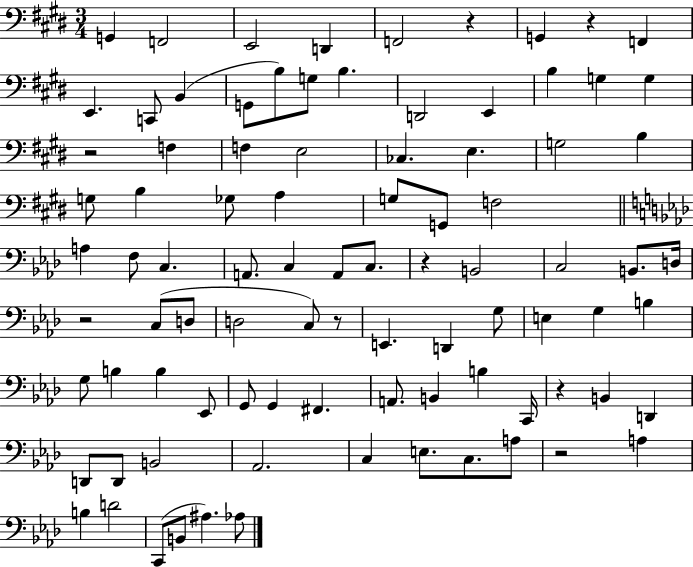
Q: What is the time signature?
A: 3/4